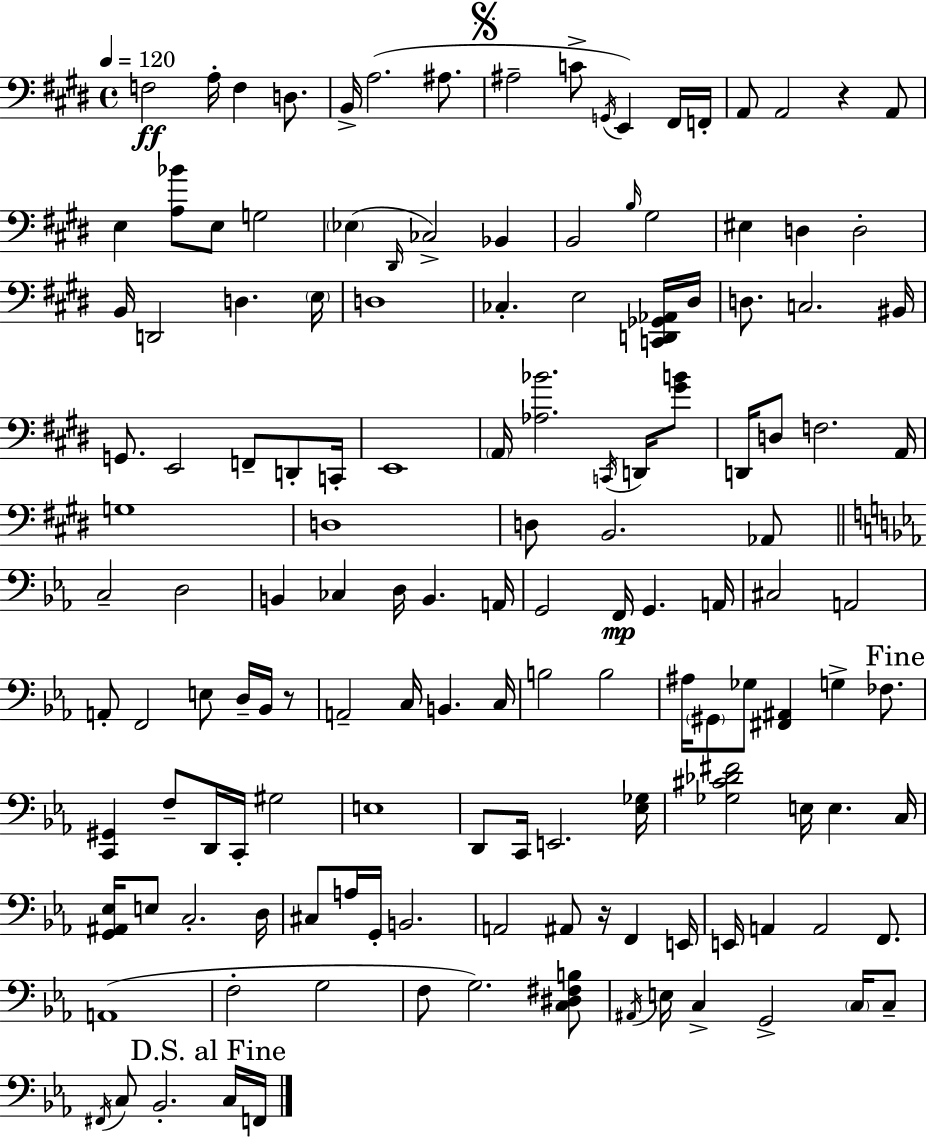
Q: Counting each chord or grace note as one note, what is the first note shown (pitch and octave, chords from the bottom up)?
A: F3